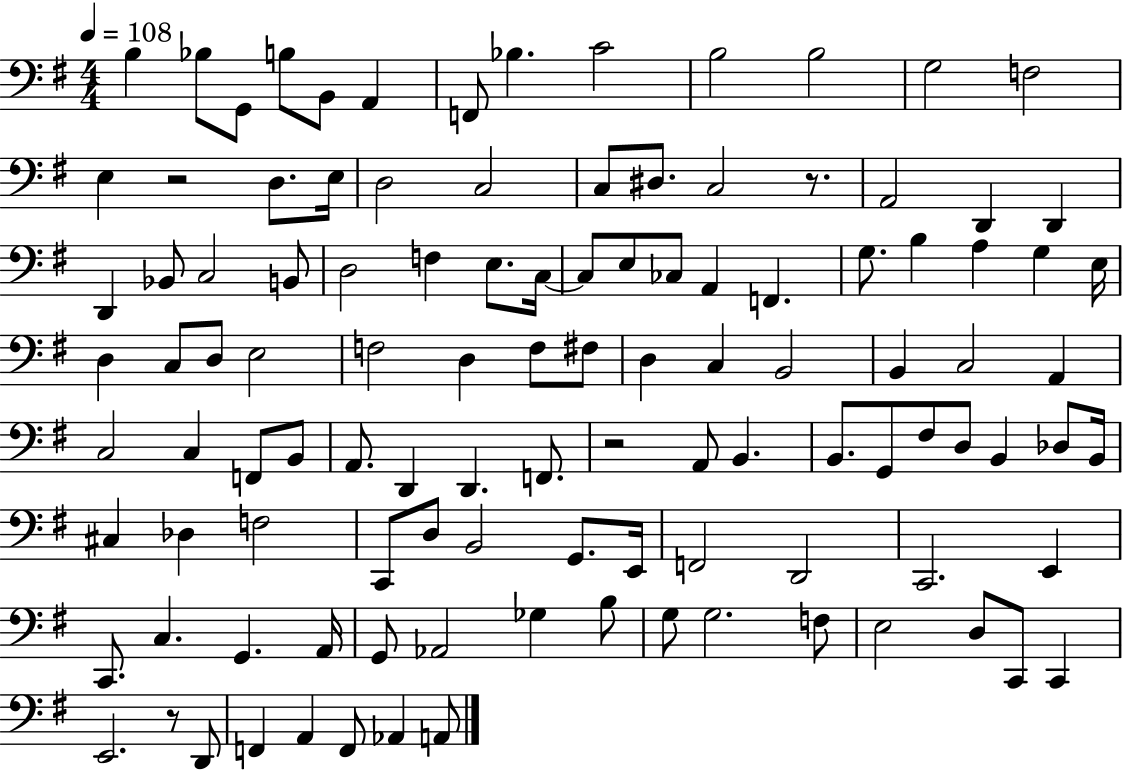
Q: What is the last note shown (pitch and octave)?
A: A2